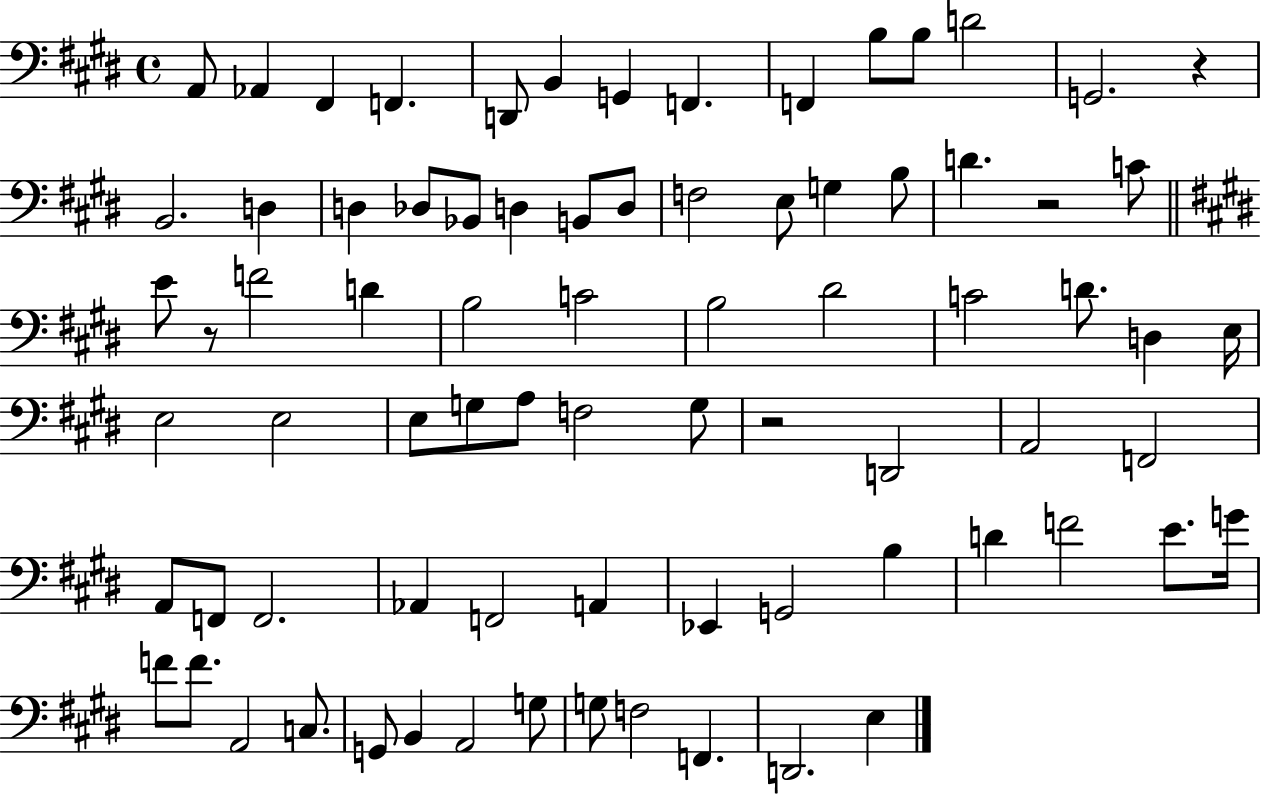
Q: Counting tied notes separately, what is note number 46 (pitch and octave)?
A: D2